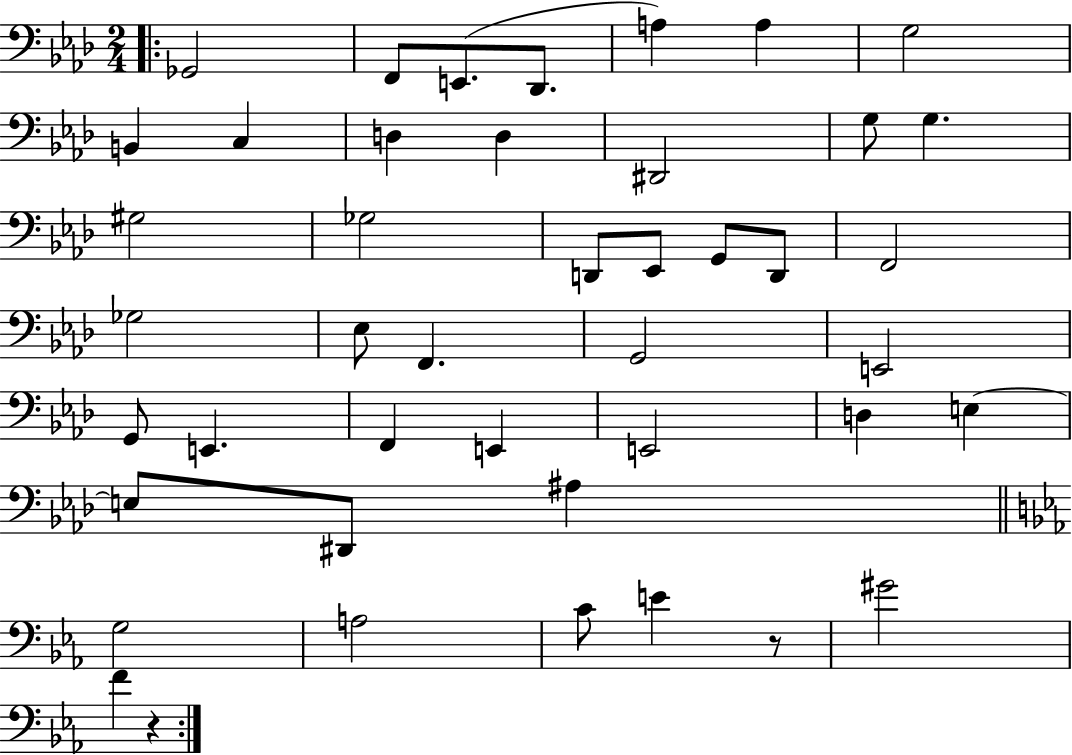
Gb2/h F2/e E2/e. Db2/e. A3/q A3/q G3/h B2/q C3/q D3/q D3/q D#2/h G3/e G3/q. G#3/h Gb3/h D2/e Eb2/e G2/e D2/e F2/h Gb3/h Eb3/e F2/q. G2/h E2/h G2/e E2/q. F2/q E2/q E2/h D3/q E3/q E3/e D#2/e A#3/q G3/h A3/h C4/e E4/q R/e G#4/h F4/q R/q